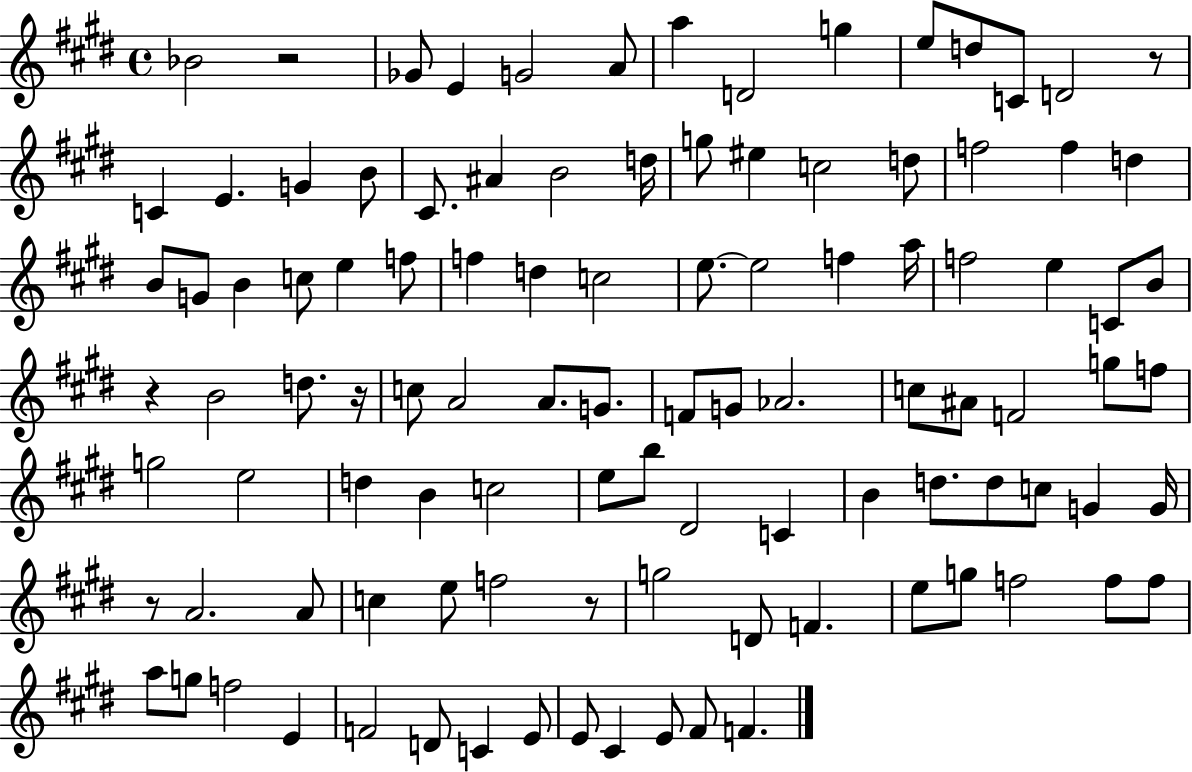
{
  \clef treble
  \time 4/4
  \defaultTimeSignature
  \key e \major
  bes'2 r2 | ges'8 e'4 g'2 a'8 | a''4 d'2 g''4 | e''8 d''8 c'8 d'2 r8 | \break c'4 e'4. g'4 b'8 | cis'8. ais'4 b'2 d''16 | g''8 eis''4 c''2 d''8 | f''2 f''4 d''4 | \break b'8 g'8 b'4 c''8 e''4 f''8 | f''4 d''4 c''2 | e''8.~ e''2 f''4 a''16 | f''2 e''4 c'8 b'8 | \break r4 b'2 d''8. r16 | c''8 a'2 a'8. g'8. | f'8 g'8 aes'2. | c''8 ais'8 f'2 g''8 f''8 | \break g''2 e''2 | d''4 b'4 c''2 | e''8 b''8 dis'2 c'4 | b'4 d''8. d''8 c''8 g'4 g'16 | \break r8 a'2. a'8 | c''4 e''8 f''2 r8 | g''2 d'8 f'4. | e''8 g''8 f''2 f''8 f''8 | \break a''8 g''8 f''2 e'4 | f'2 d'8 c'4 e'8 | e'8 cis'4 e'8 fis'8 f'4. | \bar "|."
}